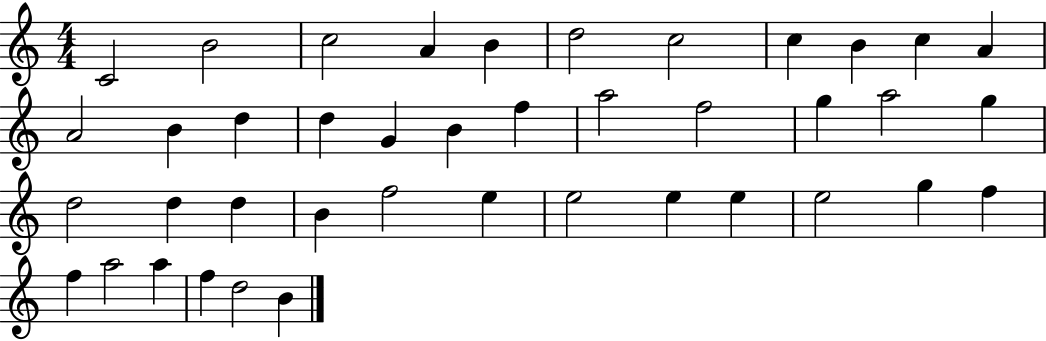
{
  \clef treble
  \numericTimeSignature
  \time 4/4
  \key c \major
  c'2 b'2 | c''2 a'4 b'4 | d''2 c''2 | c''4 b'4 c''4 a'4 | \break a'2 b'4 d''4 | d''4 g'4 b'4 f''4 | a''2 f''2 | g''4 a''2 g''4 | \break d''2 d''4 d''4 | b'4 f''2 e''4 | e''2 e''4 e''4 | e''2 g''4 f''4 | \break f''4 a''2 a''4 | f''4 d''2 b'4 | \bar "|."
}